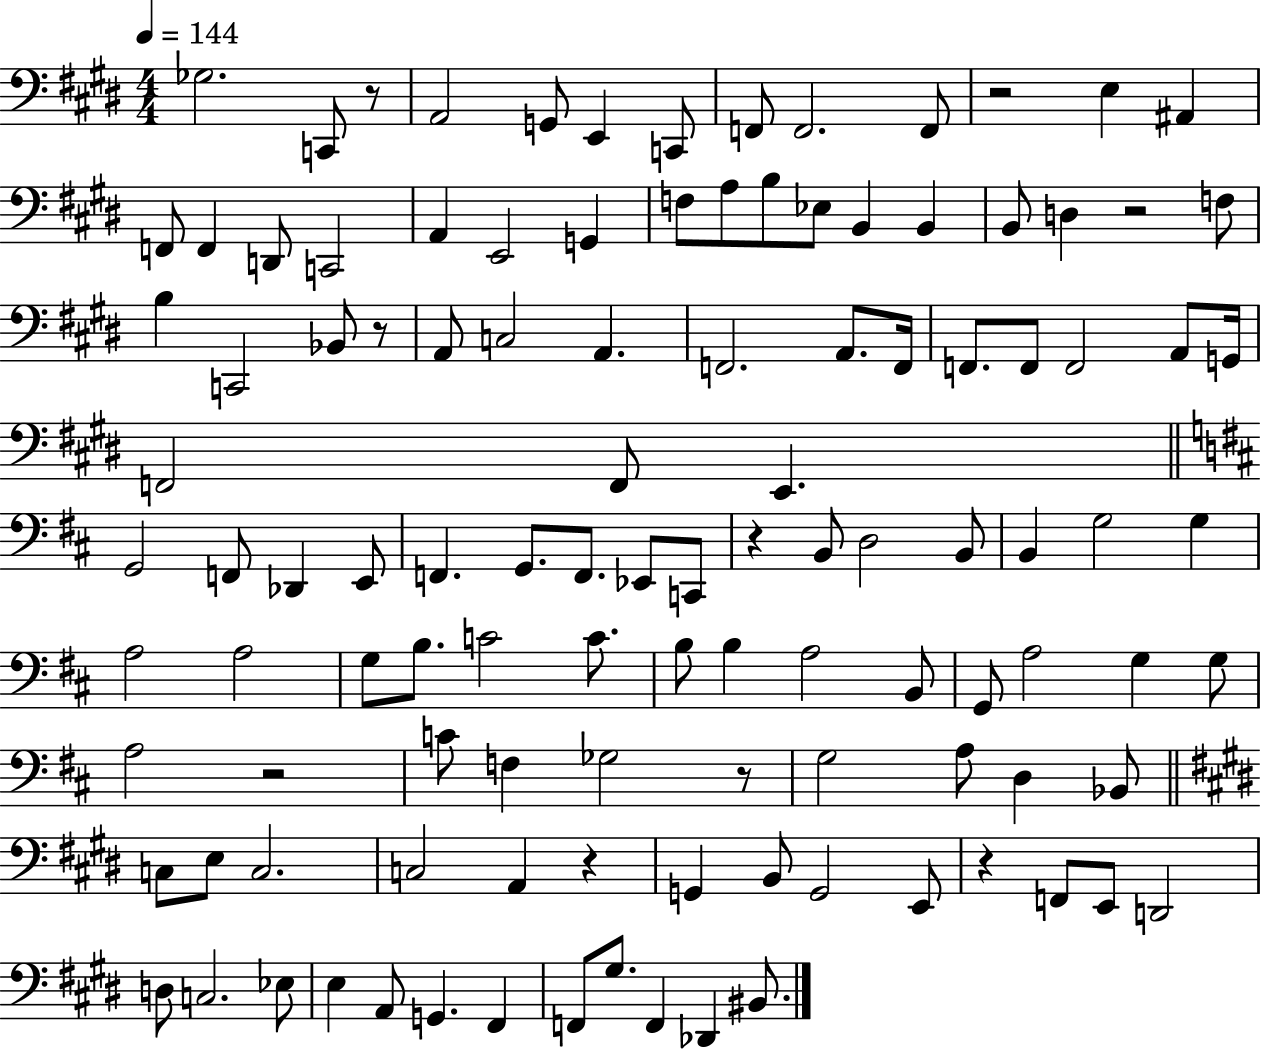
{
  \clef bass
  \numericTimeSignature
  \time 4/4
  \key e \major
  \tempo 4 = 144
  ges2. c,8 r8 | a,2 g,8 e,4 c,8 | f,8 f,2. f,8 | r2 e4 ais,4 | \break f,8 f,4 d,8 c,2 | a,4 e,2 g,4 | f8 a8 b8 ees8 b,4 b,4 | b,8 d4 r2 f8 | \break b4 c,2 bes,8 r8 | a,8 c2 a,4. | f,2. a,8. f,16 | f,8. f,8 f,2 a,8 g,16 | \break f,2 f,8 e,4. | \bar "||" \break \key b \minor g,2 f,8 des,4 e,8 | f,4. g,8. f,8. ees,8 c,8 | r4 b,8 d2 b,8 | b,4 g2 g4 | \break a2 a2 | g8 b8. c'2 c'8. | b8 b4 a2 b,8 | g,8 a2 g4 g8 | \break a2 r2 | c'8 f4 ges2 r8 | g2 a8 d4 bes,8 | \bar "||" \break \key e \major c8 e8 c2. | c2 a,4 r4 | g,4 b,8 g,2 e,8 | r4 f,8 e,8 d,2 | \break d8 c2. ees8 | e4 a,8 g,4. fis,4 | f,8 gis8. f,4 des,4 bis,8. | \bar "|."
}